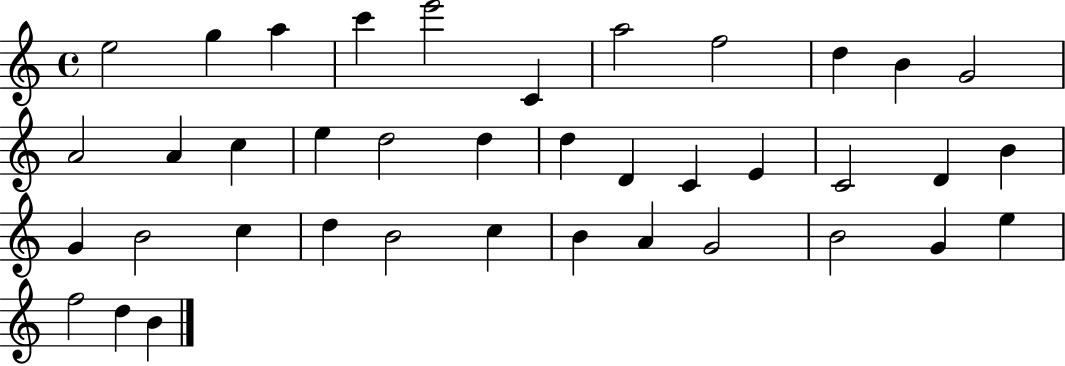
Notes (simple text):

E5/h G5/q A5/q C6/q E6/h C4/q A5/h F5/h D5/q B4/q G4/h A4/h A4/q C5/q E5/q D5/h D5/q D5/q D4/q C4/q E4/q C4/h D4/q B4/q G4/q B4/h C5/q D5/q B4/h C5/q B4/q A4/q G4/h B4/h G4/q E5/q F5/h D5/q B4/q